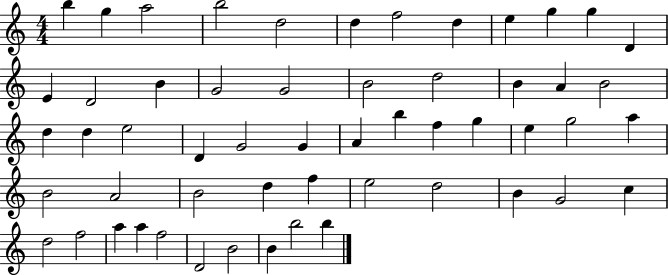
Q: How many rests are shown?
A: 0